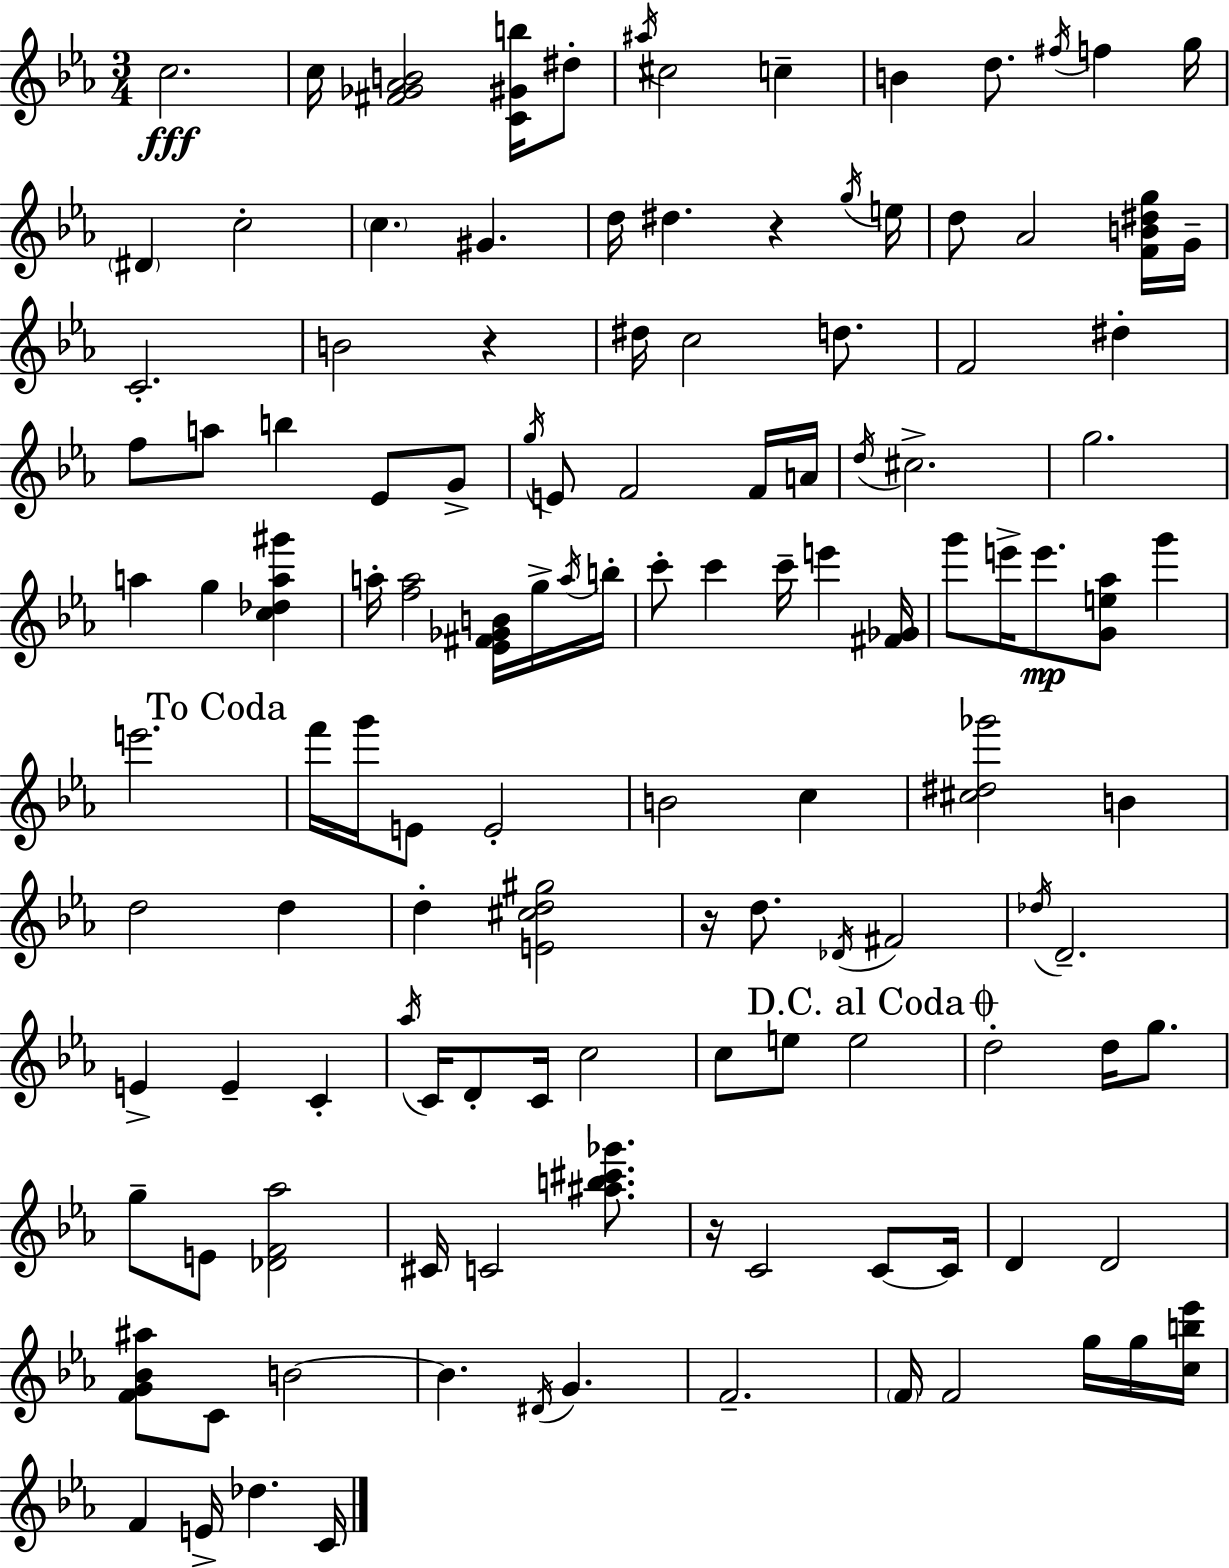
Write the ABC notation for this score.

X:1
T:
M:3/4
L:1/8
K:Cm
!fff!c6 | c/2 [^F_GA=B]4 [C^G=b]/2 .^d | {/^a/2} ^c4 !tenuto!=c2 | =B2 d3/2 {/^f/2} =f2 g/2 |
^D2 .c4 | c3 ^G3 | d/2 ^d3 z2 {/g/2} =e/2 | d A4 [F=B^dg]/2 !tenuto!G/2 |
.C6 | =B4 z2 | ^d/2 c4 =d3/2 | F4 .^d2 |
f =a =b2 E !accent!G | {/g/2} =E F4 F/2 =A/2 | {/d/2} !accent!^c6 | g6 |
=a2 g2 [c_d=a^g']2 | .=a/2 [f=a]4 [E^F_G=B]/2 !accent!=g/2 {/=a/2} .=b/2 | .c' c'2 !tenuto!c'/2 =e'2 [^F_G]/2 | g' !accent!=e'/2 !mp!=e'3/2 [G=ea] g'2 |
=e'6 "^To Coda"| f'/2 g'/2 =E .=E4 | =B4 c2 | [^c^d_g']4 =B2 |
d4 d2 | .d2 [=E^cd^g]4 | z/2 d3/2 {/_D/2} ^F4 | {/_d/2} !tenuto!=D6 |
!accent!=E2 !tenuto!=E2 .C2 | {/a/2} C/2 .D C/2 c4 | c =e =e4 "^D.C. al Coda"| !coda!.d4 d/2 g3/2 |
!tenuto!g =E [_DFa]4 | ^C/2 =C4 [^a=b^c'_g']3/2 | z/2 C4 C- C/2 | D2 D4 |
[FGB^a] C =B4- | =B3 {/^D/2} G3 | !tenuto!F6 | F/2 F4 g/2 g/2 [c=be']/2 |
F2 !accent!=E/2 _d3 C/2 |]